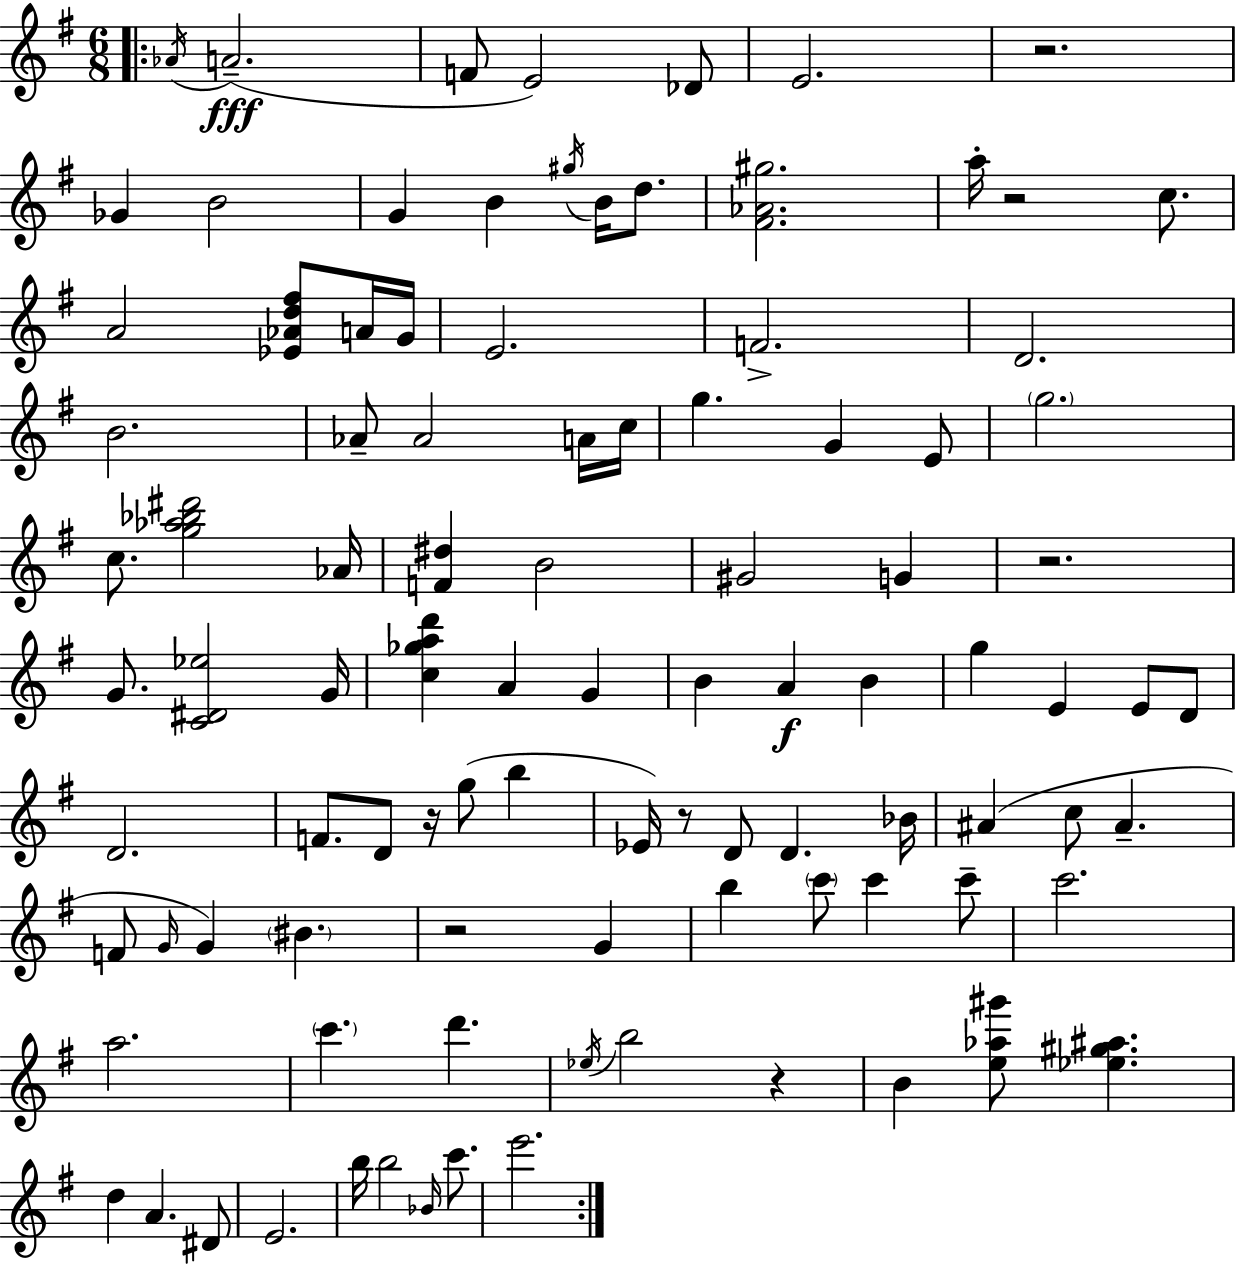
{
  \clef treble
  \numericTimeSignature
  \time 6/8
  \key e \minor
  \repeat volta 2 { \bar ".|:" \acciaccatura { aes'16 }\fff a'2.--( | f'8 e'2) des'8 | e'2. | r2. | \break ges'4 b'2 | g'4 b'4 \acciaccatura { gis''16 } b'16 d''8. | <fis' aes' gis''>2. | a''16-. r2 c''8. | \break a'2 <ees' aes' d'' fis''>8 a'16 g'16 | e'2. | f'2.-> | d'2. | \break b'2. | aes'8-- aes'2 a'16 c''16 | g''4. g'4 e'8 | \parenthesize g''2. | \break c''8. <g'' aes'' bes'' dis'''>2 aes'16 | <f' dis''>4 b'2 | gis'2 g'4 | r2. | \break g'8. <c' dis' ees''>2 g'16 | <c'' ges'' a'' d'''>4 a'4 g'4 | b'4 a'4\f b'4 | g''4 e'4 e'8 d'8 | \break d'2. | f'8. d'8 r16 g''8( b''4 | ees'16) r8 d'8 d'4. bes'16 | ais'4( c''8 ais'4.-- | \break f'8 \grace { g'16 }) g'4 \parenthesize bis'4. | r2 g'4 | b''4 \parenthesize c'''8 c'''4 c'''8-- | c'''2. | \break a''2. | \parenthesize c'''4. d'''4. | \acciaccatura { ees''16 } b''2 r4 | b'4 <e'' aes'' gis'''>8 <ees'' gis'' ais''>4. | \break d''4 a'4. dis'8 | e'2. | b''16 b''2 \grace { bes'16 } c'''8. | e'''2. | \break }
}